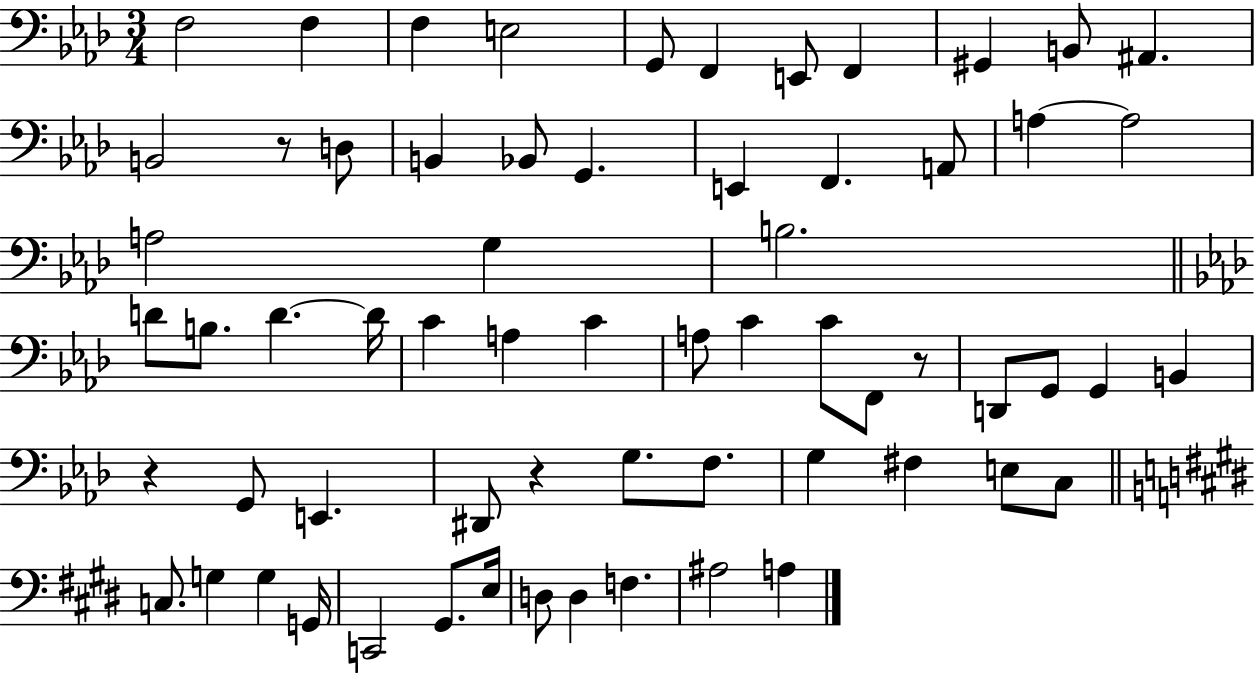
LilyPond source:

{
  \clef bass
  \numericTimeSignature
  \time 3/4
  \key aes \major
  f2 f4 | f4 e2 | g,8 f,4 e,8 f,4 | gis,4 b,8 ais,4. | \break b,2 r8 d8 | b,4 bes,8 g,4. | e,4 f,4. a,8 | a4~ a2 | \break a2 g4 | b2. | \bar "||" \break \key aes \major d'8 b8. d'4.~ d'16 | c'4 a4 c'4 | a8 c'4 c'8 f,8 r8 | d,8 g,8 g,4 b,4 | \break r4 g,8 e,4. | dis,8 r4 g8. f8. | g4 fis4 e8 c8 | \bar "||" \break \key e \major c8. g4 g4 g,16 | c,2 gis,8. e16 | d8 d4 f4. | ais2 a4 | \break \bar "|."
}